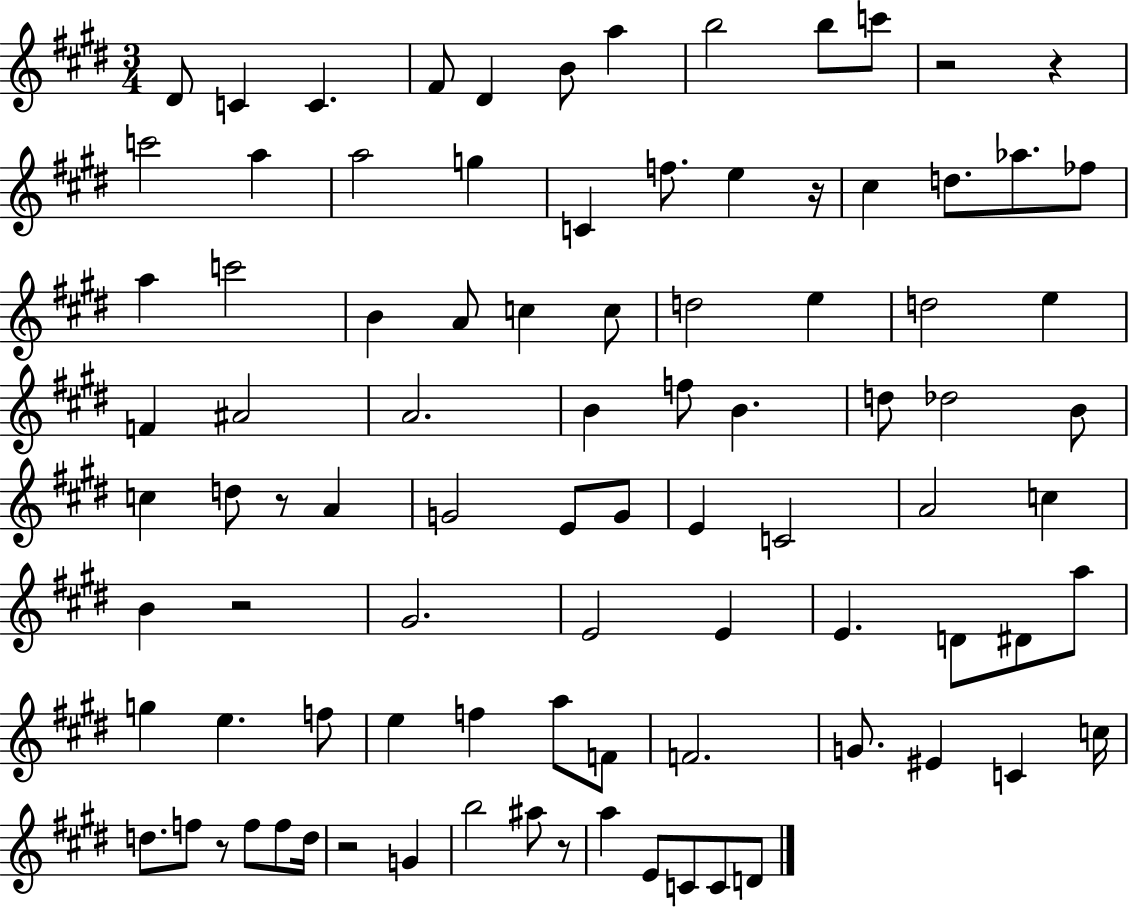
{
  \clef treble
  \numericTimeSignature
  \time 3/4
  \key e \major
  dis'8 c'4 c'4. | fis'8 dis'4 b'8 a''4 | b''2 b''8 c'''8 | r2 r4 | \break c'''2 a''4 | a''2 g''4 | c'4 f''8. e''4 r16 | cis''4 d''8. aes''8. fes''8 | \break a''4 c'''2 | b'4 a'8 c''4 c''8 | d''2 e''4 | d''2 e''4 | \break f'4 ais'2 | a'2. | b'4 f''8 b'4. | d''8 des''2 b'8 | \break c''4 d''8 r8 a'4 | g'2 e'8 g'8 | e'4 c'2 | a'2 c''4 | \break b'4 r2 | gis'2. | e'2 e'4 | e'4. d'8 dis'8 a''8 | \break g''4 e''4. f''8 | e''4 f''4 a''8 f'8 | f'2. | g'8. eis'4 c'4 c''16 | \break d''8. f''8 r8 f''8 f''8 d''16 | r2 g'4 | b''2 ais''8 r8 | a''4 e'8 c'8 c'8 d'8 | \break \bar "|."
}